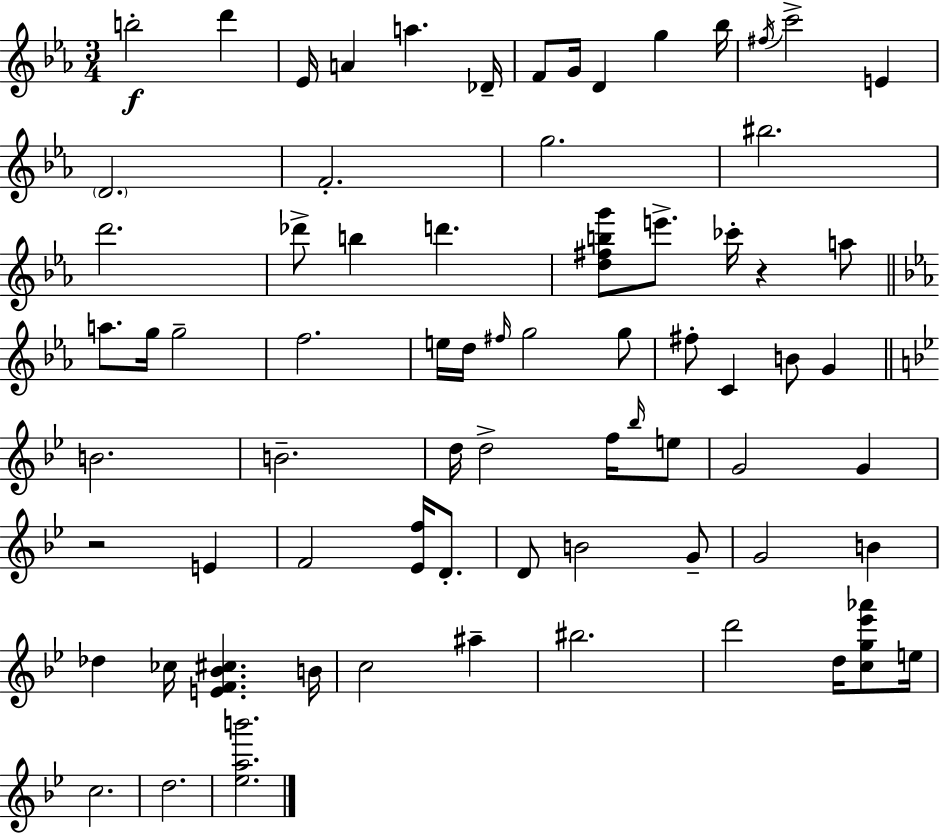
X:1
T:
M:3/4
L:1/8
K:Cm
!f!.=b4 d'2 | E/2 =A2 =a3 !tenuto!_D/2 | F G/2 D2 g2 b/2 | {/^f/2} !accent!c'4 =E2 |
D6 | .F6 | g6 | ^b6 |
d'6 | !accent!_d' =b2 =d'3 | [d^f=bg'] !accent!=e'3/2 ._c'/2 z2 =a ||
K:Eb
=a3/2 g/2 !tenuto!g4 | f6 | =e/2 d/2 {^f/2} g4 g | .^f C2 =B G2 ||
K:Gm
=B6 | !tenuto!=B6 | d/2 !accent!d4 f/2 {b/2} =e | G4 G2 |
z4 =E2 | F4 [Ef]/2 .D3/2 | D =B4 !tenuto!G | G4 =B2 |
_d2 _c/2 [=EFB^c]3 =B/2 | c4 !tenuto!^a2 | ^b6 | d'4 d/2 [cge'_a'] =e/2 |
c6 | d6 | [ea=b']6 |]